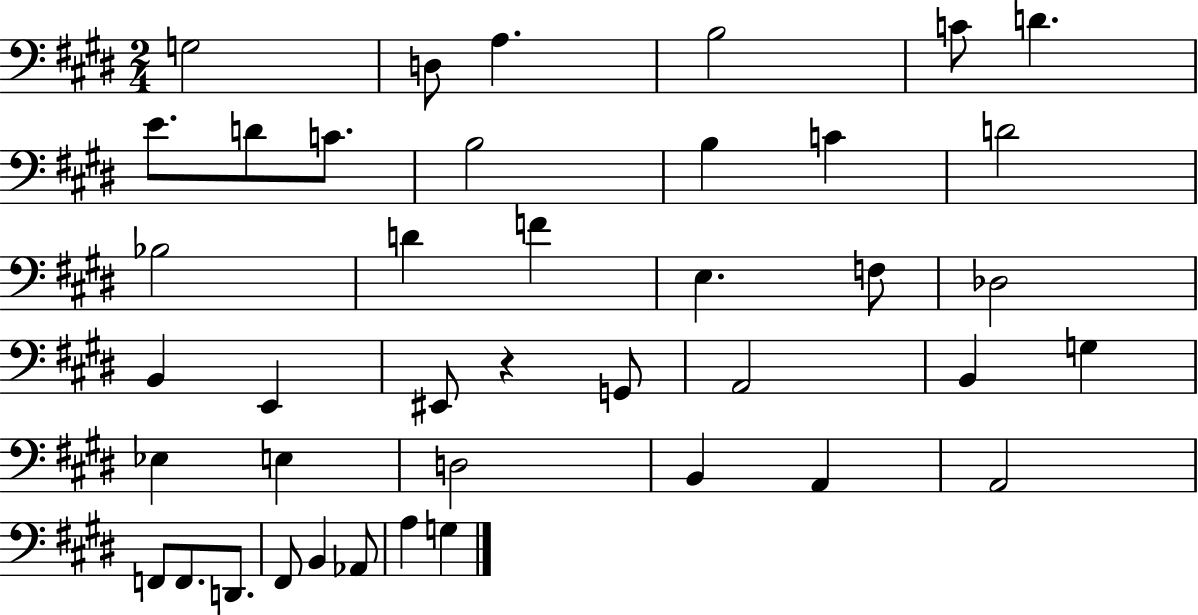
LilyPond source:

{
  \clef bass
  \numericTimeSignature
  \time 2/4
  \key e \major
  g2 | d8 a4. | b2 | c'8 d'4. | \break e'8. d'8 c'8. | b2 | b4 c'4 | d'2 | \break bes2 | d'4 f'4 | e4. f8 | des2 | \break b,4 e,4 | eis,8 r4 g,8 | a,2 | b,4 g4 | \break ees4 e4 | d2 | b,4 a,4 | a,2 | \break f,8 f,8. d,8. | fis,8 b,4 aes,8 | a4 g4 | \bar "|."
}